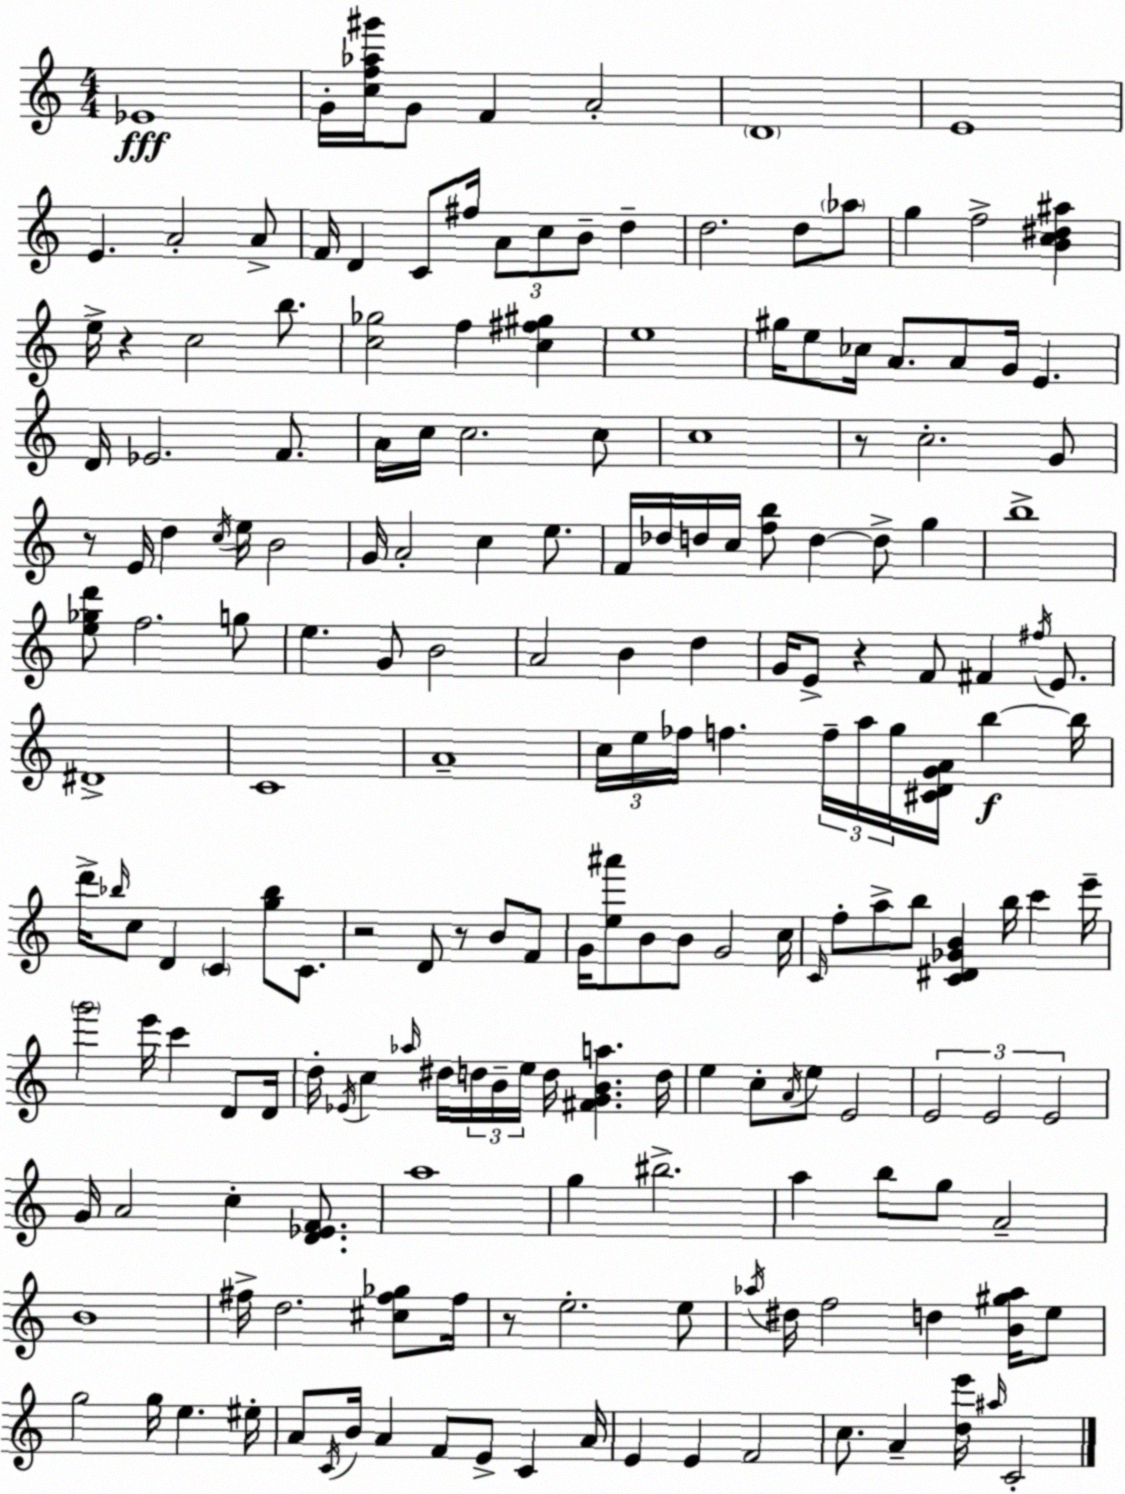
X:1
T:
M:4/4
L:1/8
K:Am
!fff!_E8 | .G/2 [cf_a^g']/2 =G F2 .=A4 | D8 | E8 |
E3 .A4 !accent!A | F/2 D2 C ^f/2 (3A c !tenuto!B !tenuto!d2 | d6 d _a | g2 !accent!f4 [Bc^d^a]2 |
!accent!e/2 z2 c4 b3/2 | [c_g]4 f2 [c^f^g]2 | e8 | ^g/2 e _c/2 A3/2 A =G/2 E3 |
D/2 _E6 F3/2 | A/2 c/2 c6 c | c8 | z .c6 G |
z E/2 d2 {/c/2} e/2 B4 | G/2 .A4 c2 e3/2 | F/2 _d/2 =d/2 c/2 [fb] =d2- !accent!=d g2 | !accent!b8 |
[e_gd'] f6 =g | e3 G B4 | A4 B2 d2 | G/2 !accent!E z2 F ^F2 {/^f/2} E3/2 |
!accent!^D8 | C8 | !tenuto!A8 | (3c/2 e/2 _f/2 =f3 (3!tenuto!=f/2 a/2 g/2 [^CDGA]/2 !f!b2- b/2 |
!accent!d'/2 {_b/2} c D2 C2 [g_b] C3/2 | z4 D z B F | G/2 [e^a'] B B G4 c/2 | {C/2} .f !accent!a b [C^D_GB]2 b/2 c'2 !tenuto!e'/2 |
g'4 e'/2 c'2 D D/2 | .d/2 {/_E/2} c2 {_a/2} ^d/2 (3=d/2 !tenuto!B/2 =e/2 =d/2 [^FGB=a]3 =d/2 | e2 .c {/A/2} e E4 | (3E4 E4 E4 |
G/2 A4 .c2 [D_EF]3/2 | a8 | g2 !accent!^b6 | a2 b g !tenuto!A4 |
B8 | !accent!^f/2 d6 [^c^f_g] ^f/2 | z .e6 e | {/_a/2} ^d/2 f4 =d2 [B^g_a]/2 e |
g4 g/2 e3 .^e/2 | A {/C/2} B/2 A2 F !accent!E C2 A/2 | E2 E2 F4 | c3/2 !tenuto!A2 [de']/2 {^a/2} .C4 |]